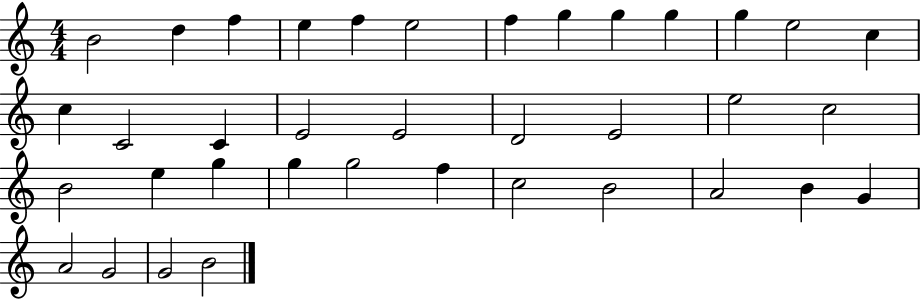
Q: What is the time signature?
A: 4/4